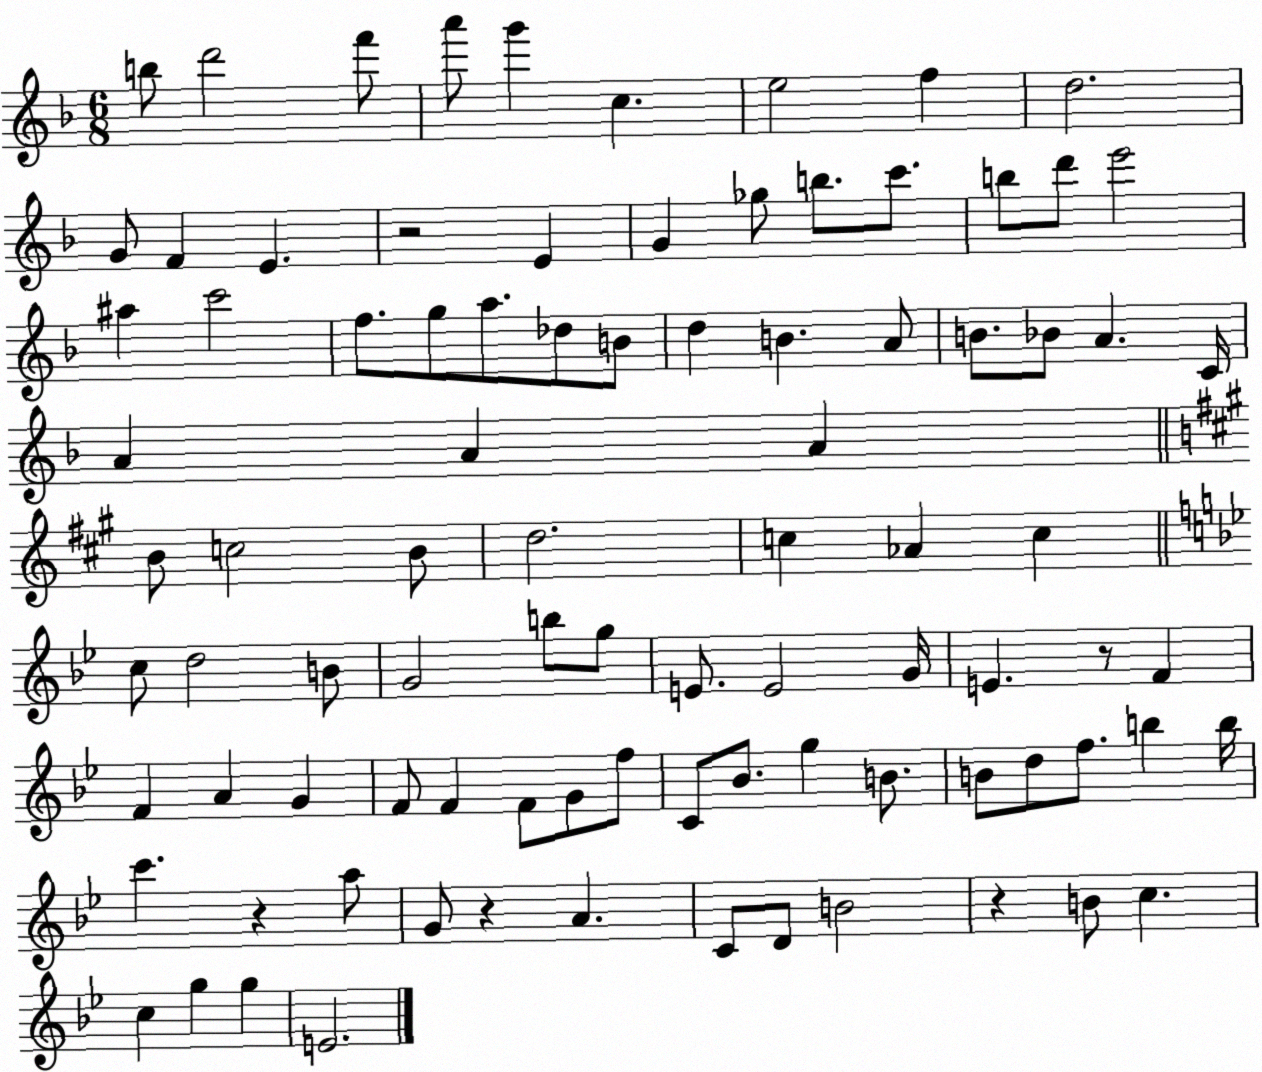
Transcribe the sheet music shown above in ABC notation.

X:1
T:
M:6/8
L:1/8
K:F
=b d'4 f' | a' g'2 c3 | e4 f2 | d6 |
G F2 E3 | z4 E2 | G2 _g =b3/2 c'3/2 | =b d' e'4 |
^a2 c'4 | f3/2 g a3/2 _d =B | d2 =B3 A | =B3/2 _B A3 C/2 |
A2 A2 A2 ||
K:A
B =c4 B | d6 | =c2 _A2 =c2 ||
K:Bb
c d4 =B | G4 =b g | =E3/2 =E4 G/2 | =E3 z F2 |
F2 A2 G2 | F F2 F G f | C B3/2 g2 =B3/2 | =B d f3/2 =b2 =b/2 |
c'3 z2 a | G z2 A3 | C D =B4 | z2 =B c3 |
c2 g2 g2 | =E6 |]